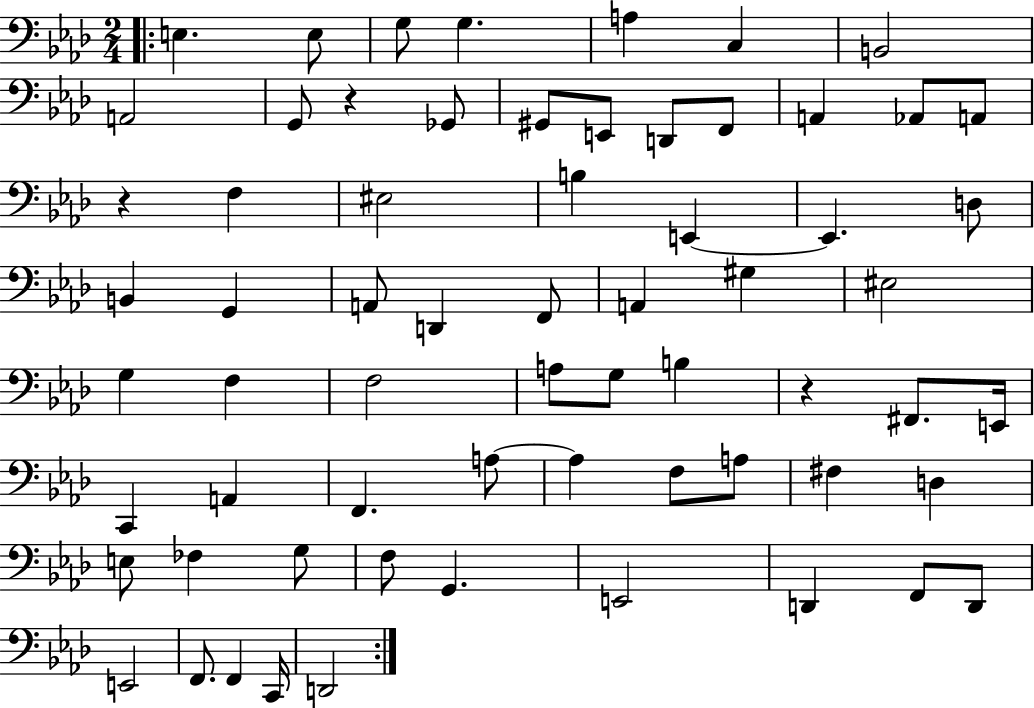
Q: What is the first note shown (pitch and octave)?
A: E3